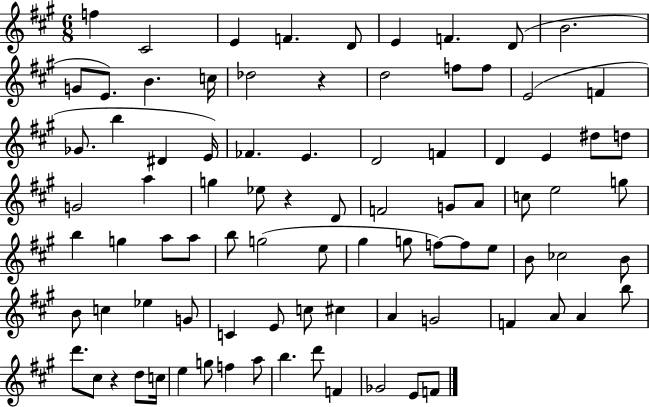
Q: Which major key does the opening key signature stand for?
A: A major